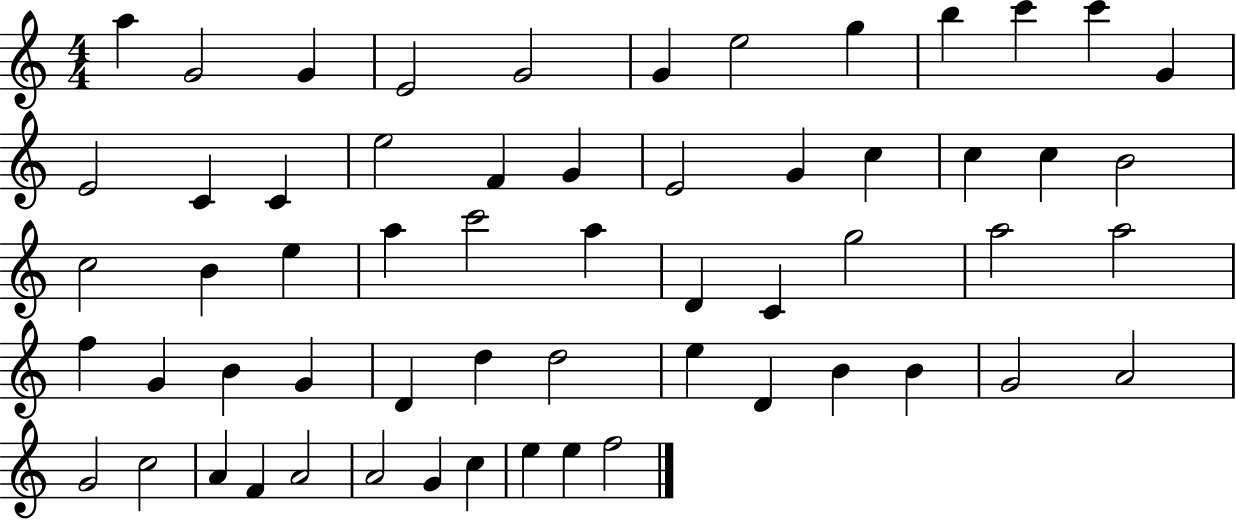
A5/q G4/h G4/q E4/h G4/h G4/q E5/h G5/q B5/q C6/q C6/q G4/q E4/h C4/q C4/q E5/h F4/q G4/q E4/h G4/q C5/q C5/q C5/q B4/h C5/h B4/q E5/q A5/q C6/h A5/q D4/q C4/q G5/h A5/h A5/h F5/q G4/q B4/q G4/q D4/q D5/q D5/h E5/q D4/q B4/q B4/q G4/h A4/h G4/h C5/h A4/q F4/q A4/h A4/h G4/q C5/q E5/q E5/q F5/h